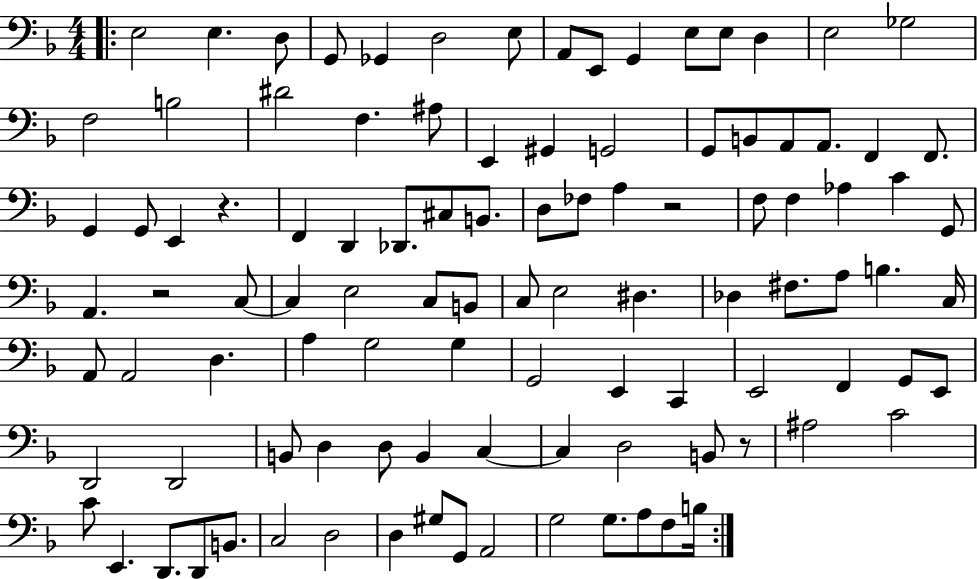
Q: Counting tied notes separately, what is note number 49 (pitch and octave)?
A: E3